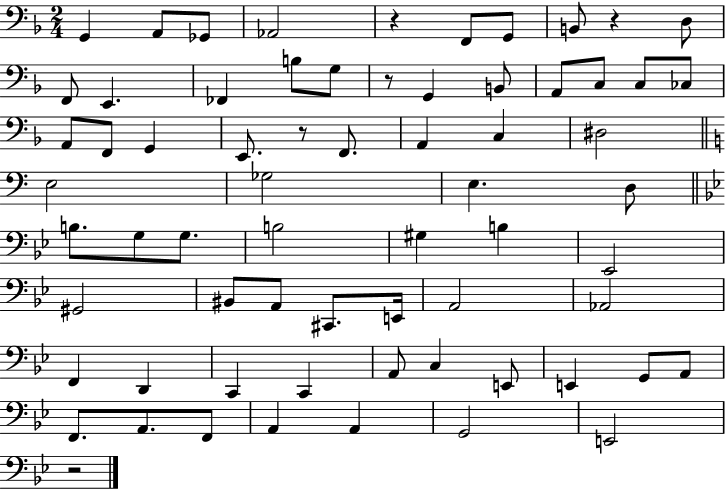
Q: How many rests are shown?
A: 5